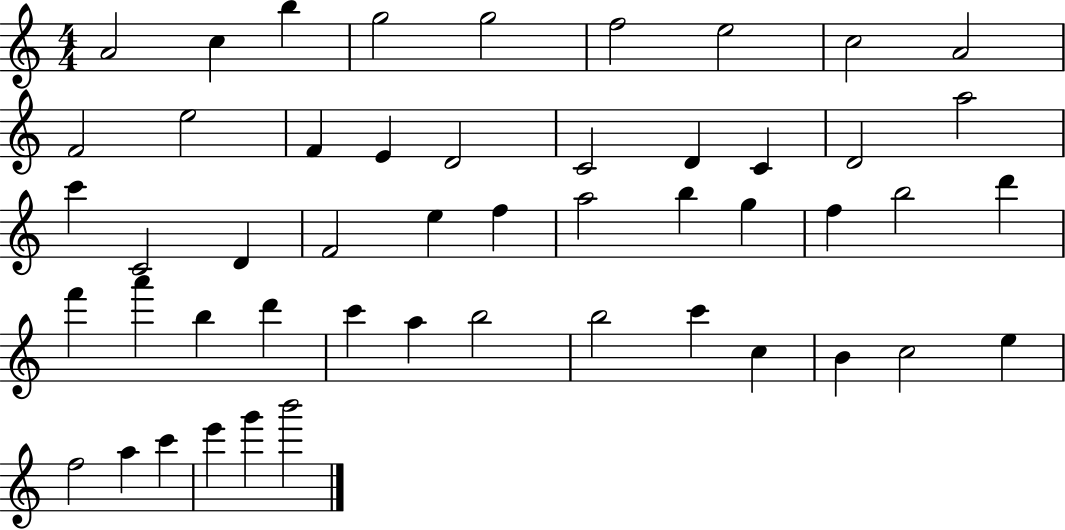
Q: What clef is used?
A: treble